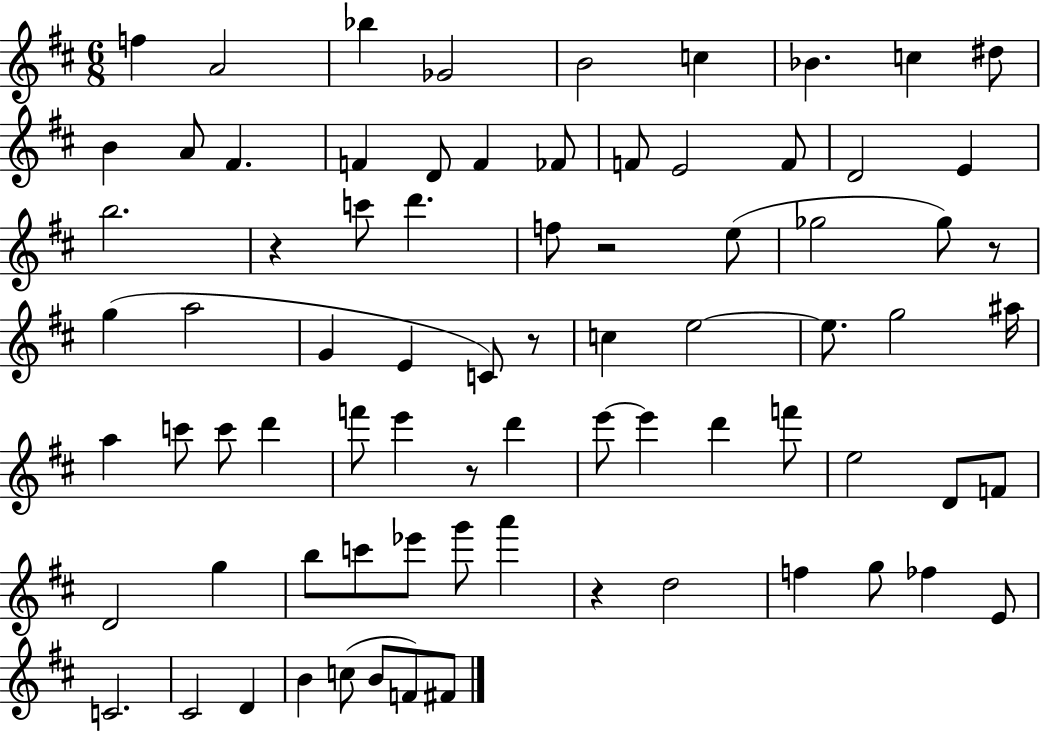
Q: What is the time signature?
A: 6/8